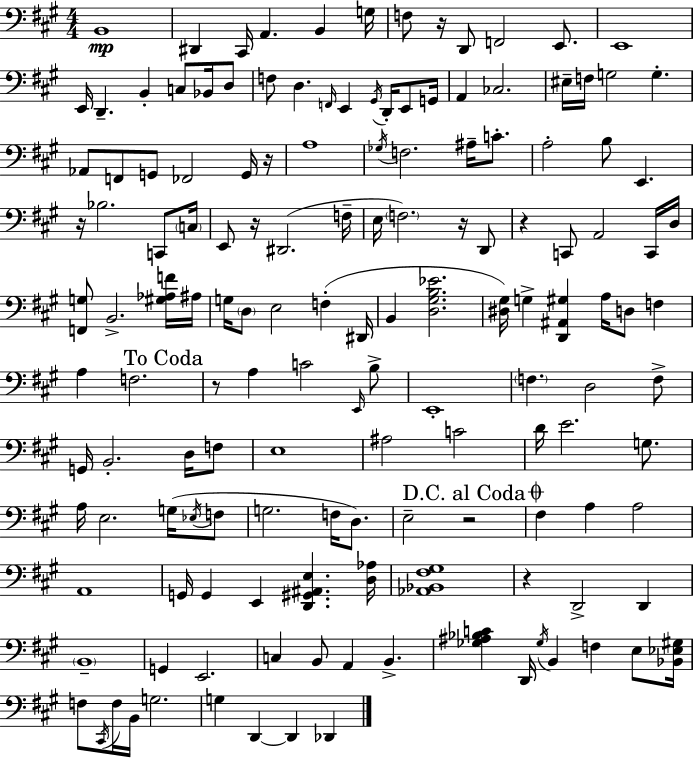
{
  \clef bass
  \numericTimeSignature
  \time 4/4
  \key a \major
  b,1\mp | dis,4 cis,16 a,4. b,4 g16 | f8 r16 d,8 f,2 e,8. | e,1 | \break e,16 d,4.-- b,4-. c8 bes,16 d8 | f8 d4. \grace { f,16 } e,4 \acciaccatura { gis,16 } d,16-. e,8 g,16 | a,4 ces2. | eis16-- f16 g2 g4.-. | \break aes,8 f,8 g,8 fes,2 g,16 r16 | a1 | \acciaccatura { ges16 } f2. ais16-- c'8.-. | a2-. b8 e,4. | \break r16 bes2. c,8 \parenthesize c16 | e,8 r16 dis,2.( f16-- | e16 \parenthesize f2.) r16 d,8 | r4 c,8 a,2 c,16 d16 | \break <f, g>8 b,2.-> <gis aes f'>16 ais16 | g16 \parenthesize d8 e2 f4-.( dis,16 | b,4 <d gis b ees'>2. | <dis gis>16) g4-> <d, ais, gis>4 a16 d8 f4 | \break a4 f2. | \once \override Score.RehearsalMark.break-visibility = #begin-of-line-invisible \once \override Score.RehearsalMark.self-alignment-X = #RIGHT \mark "To Coda" r8 a4 c'2 \grace { e,16 } b8-> | e,1-. | \parenthesize f4. d2 f8-> | \break g,16 b,2.-. d16 f8 | e1 | ais2 c'2 | d'16 e'2. g8. | \break a16 e2. g16( \acciaccatura { ees16 } f8 | g2. f16 d8.) | e2-- r2 | \once \override Score.RehearsalMark.break-visibility = #begin-of-line-invisible \once \override Score.RehearsalMark.self-alignment-X = #RIGHT \mark "D.C. al Coda" <>^\markup { \musicglyph "scripts.coda" } fis4 a4 a2 | \break a,1 | g,16 g,4 e,4 <d, gis, ais, e>4. <d aes>16 | <aes, bes, fis gis>1 | r4 d,2-> d,4 | \break \parenthesize b,1-- | g,4 e,2. | c4 b,8 a,4 b,4.-> | <ges ais bes c'>4 d,16 \acciaccatura { ges16 } b,4 f4 e8 <bes, ees gis>16 | \break f8 \acciaccatura { cis,16 } f16 b,16 g2. | g4 d,4~ d,4 des,4 | \bar "|."
}